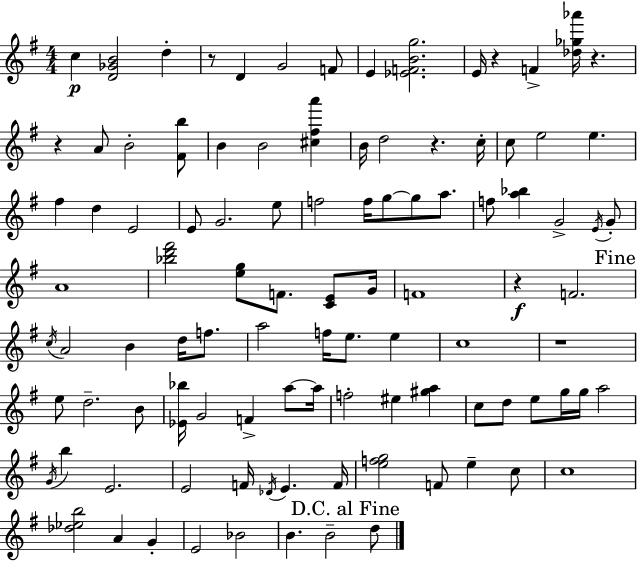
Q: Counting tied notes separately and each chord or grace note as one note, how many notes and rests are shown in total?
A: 102